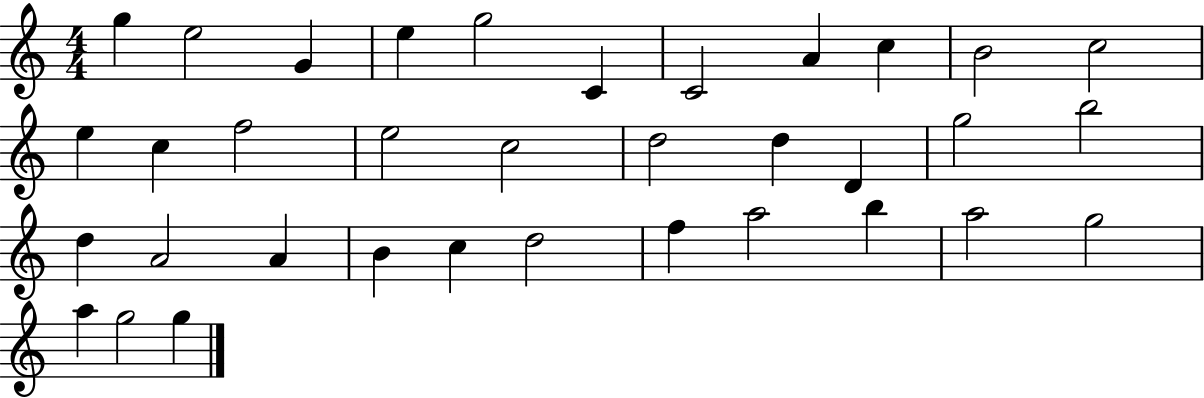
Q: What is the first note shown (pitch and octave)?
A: G5